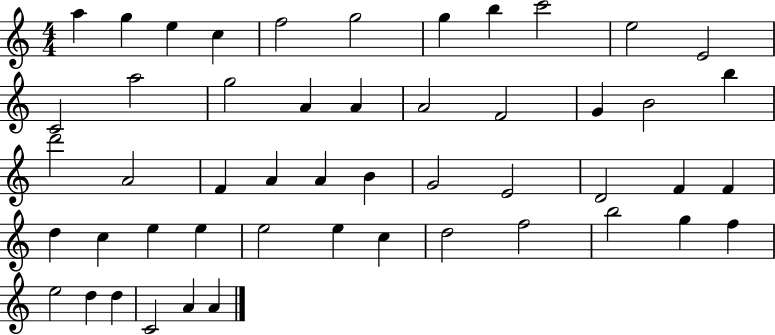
A5/q G5/q E5/q C5/q F5/h G5/h G5/q B5/q C6/h E5/h E4/h C4/h A5/h G5/h A4/q A4/q A4/h F4/h G4/q B4/h B5/q D6/h A4/h F4/q A4/q A4/q B4/q G4/h E4/h D4/h F4/q F4/q D5/q C5/q E5/q E5/q E5/h E5/q C5/q D5/h F5/h B5/h G5/q F5/q E5/h D5/q D5/q C4/h A4/q A4/q